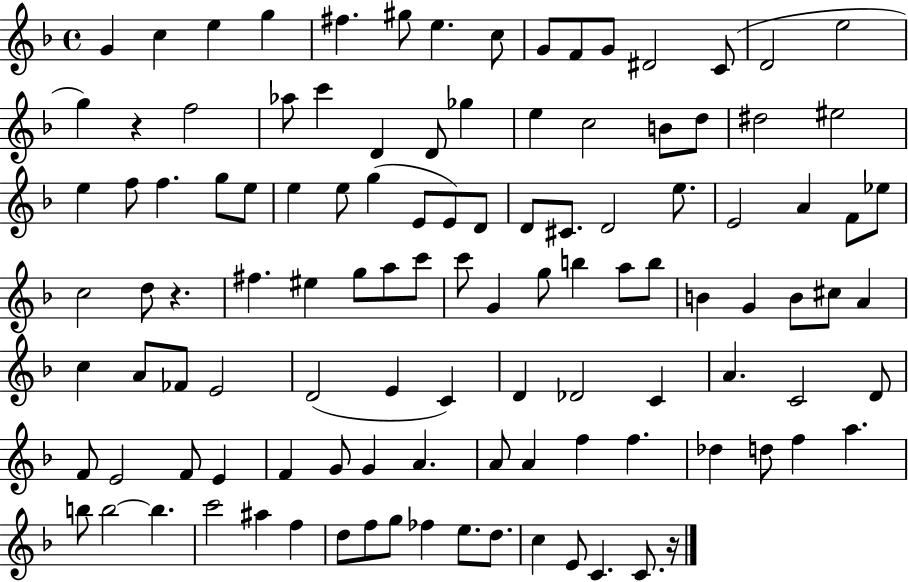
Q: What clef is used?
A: treble